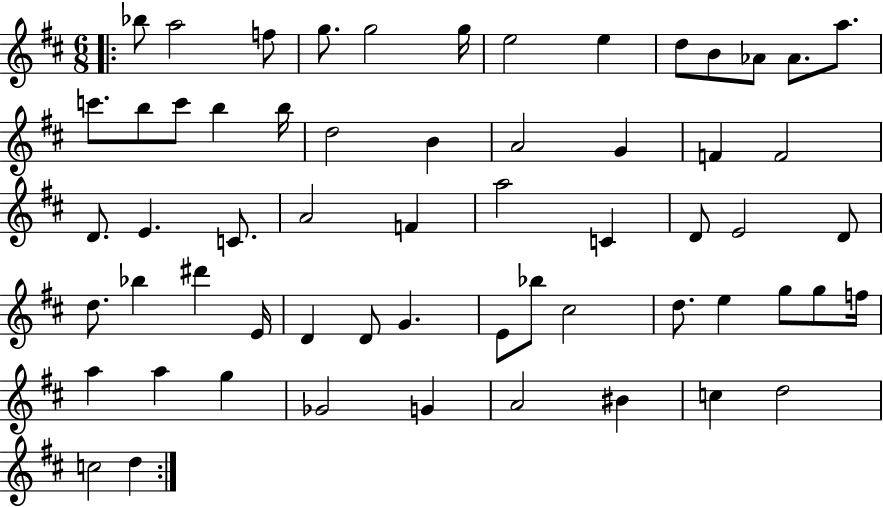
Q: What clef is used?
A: treble